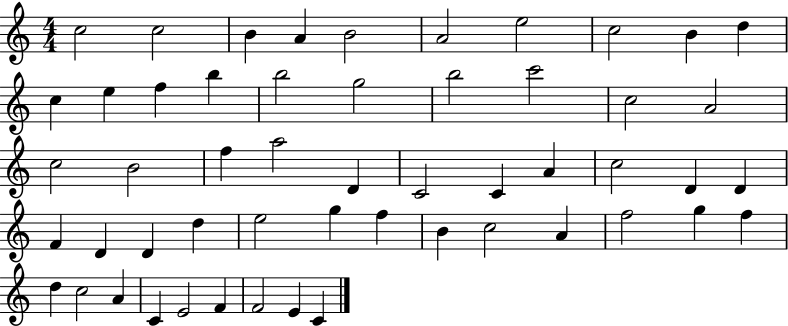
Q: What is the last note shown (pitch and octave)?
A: C4